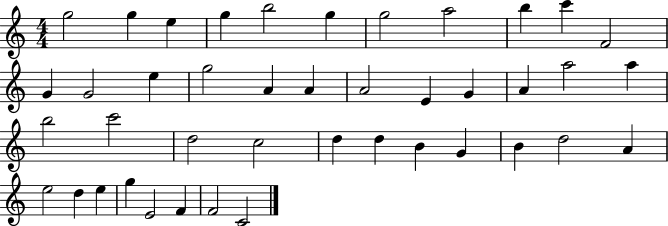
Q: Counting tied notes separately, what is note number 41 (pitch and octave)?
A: F4